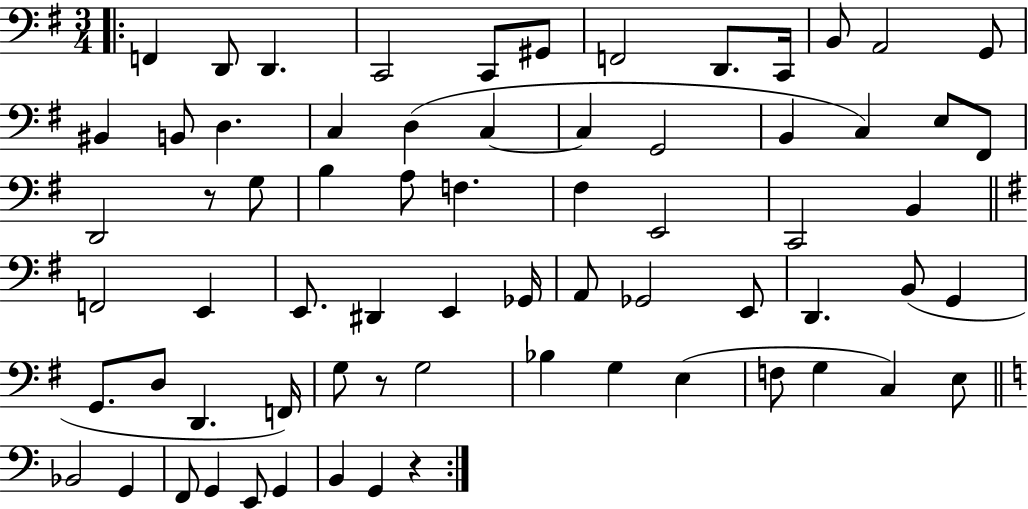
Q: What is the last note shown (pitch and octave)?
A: G2